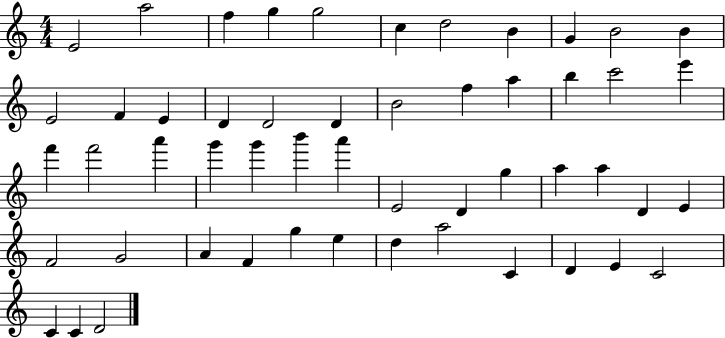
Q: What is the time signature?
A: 4/4